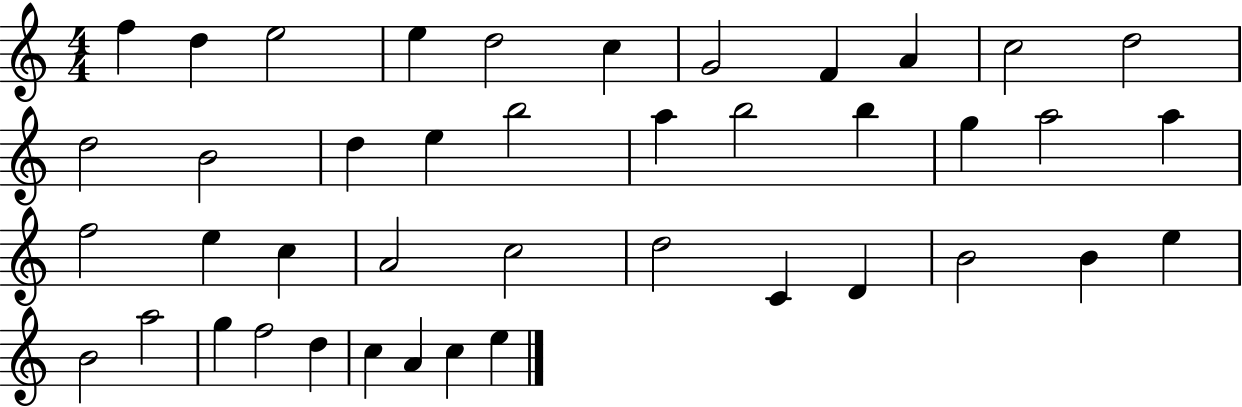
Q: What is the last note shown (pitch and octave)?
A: E5